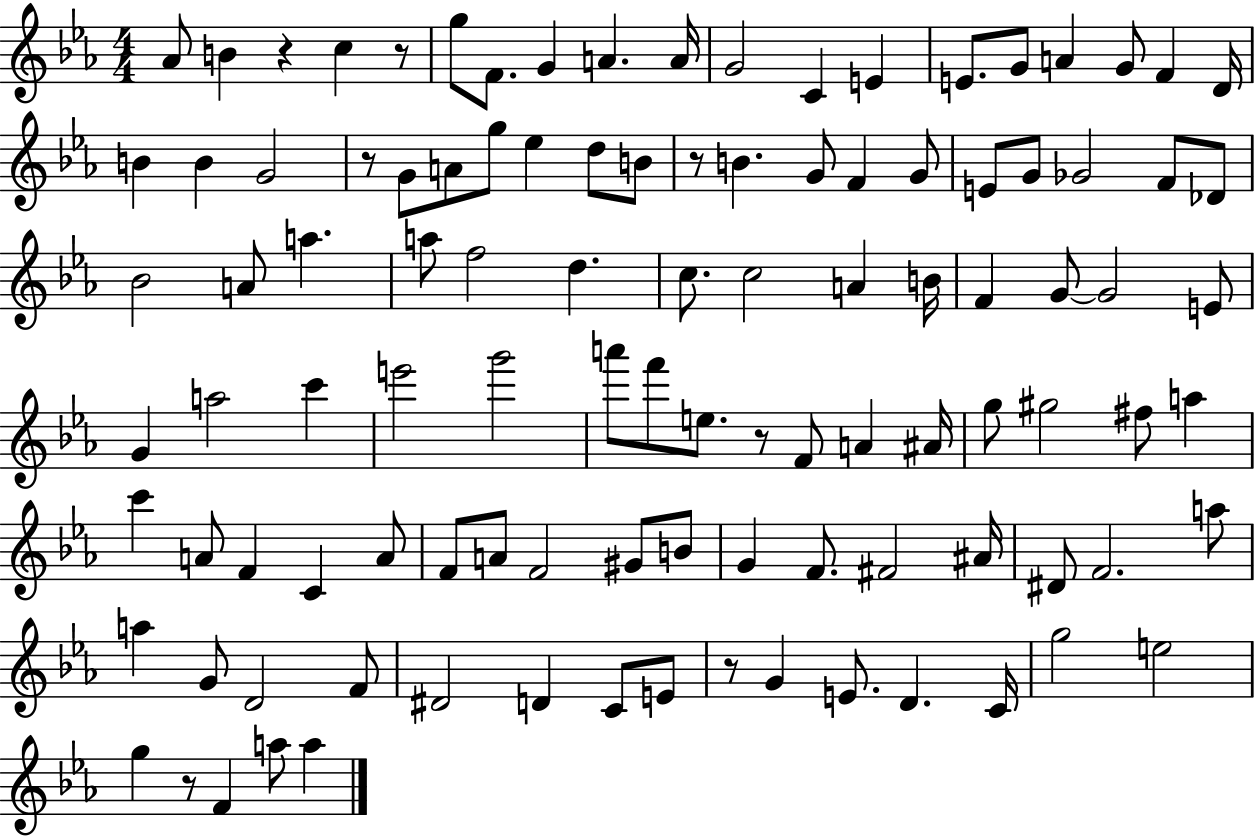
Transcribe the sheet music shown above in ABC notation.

X:1
T:
M:4/4
L:1/8
K:Eb
A =B2 z2 c2 z | g F3/2 G2 =A3 =A/2 | G4 C2 =E2 | =E3/2 G =A2 G F2 D/2 |
=B2 =B2 G4 | z G =A g e2 d =B | z =B3 G F2 G | =E G _G4 F _D |
B4 =A =a3 | =a f4 d3 | c3/2 c4 =A2 =B/2 | F2 G- G4 =E |
G2 =a4 c'2 | =e'4 g'4 | =a' f' =e3/2 z F =A2 ^A/2 | g ^g4 ^f =a2 |
c'2 =A F2 C2 =A | F =A F4 ^G =B | G2 F3/2 ^F4 ^A/2 | ^D F6 =a |
=a2 G D4 F | ^D4 =D2 C =E | z G2 =E3/2 D3 C/2 | g4 =e4 |
g2 z F2 =a =a2 |]